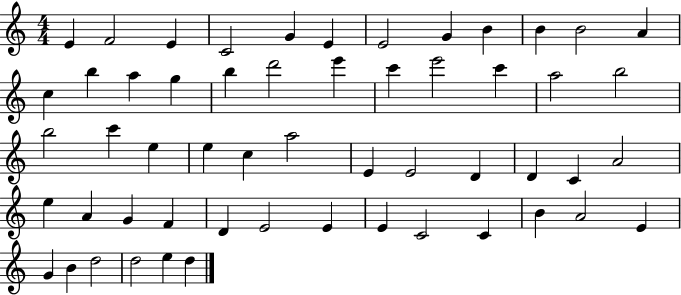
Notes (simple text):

E4/q F4/h E4/q C4/h G4/q E4/q E4/h G4/q B4/q B4/q B4/h A4/q C5/q B5/q A5/q G5/q B5/q D6/h E6/q C6/q E6/h C6/q A5/h B5/h B5/h C6/q E5/q E5/q C5/q A5/h E4/q E4/h D4/q D4/q C4/q A4/h E5/q A4/q G4/q F4/q D4/q E4/h E4/q E4/q C4/h C4/q B4/q A4/h E4/q G4/q B4/q D5/h D5/h E5/q D5/q